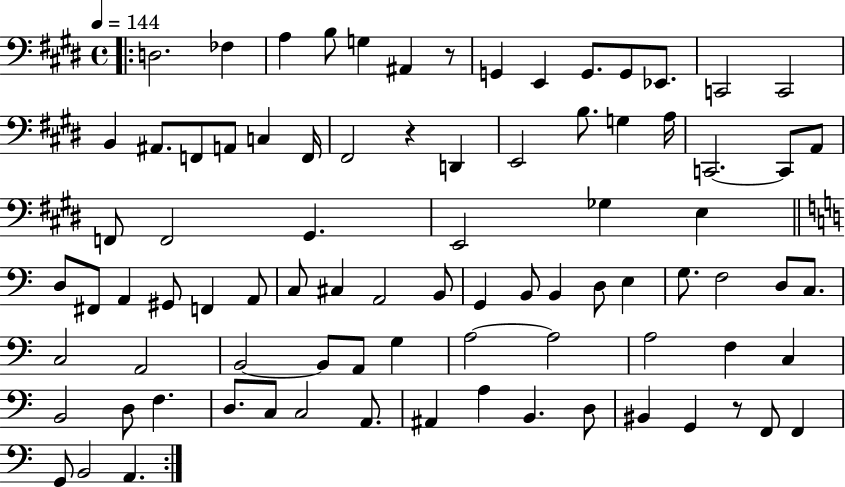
{
  \clef bass
  \time 4/4
  \defaultTimeSignature
  \key e \major
  \tempo 4 = 144
  \repeat volta 2 { \bar ".|:" d2. fes4 | a4 b8 g4 ais,4 r8 | g,4 e,4 g,8. g,8 ees,8. | c,2 c,2 | \break b,4 ais,8. f,8 a,8 c4 f,16 | fis,2 r4 d,4 | e,2 b8. g4 a16 | c,2.~ c,8 a,8 | \break f,8 f,2 gis,4. | e,2 ges4 e4 | \bar "||" \break \key a \minor d8 fis,8 a,4 gis,8 f,4 a,8 | c8 cis4 a,2 b,8 | g,4 b,8 b,4 d8 e4 | g8. f2 d8 c8. | \break c2 a,2 | b,2~ b,8 a,8 g4 | a2~ a2 | a2 f4 c4 | \break b,2 d8 f4. | d8. c8 c2 a,8. | ais,4 a4 b,4. d8 | bis,4 g,4 r8 f,8 f,4 | \break g,8 b,2 a,4. | }
}